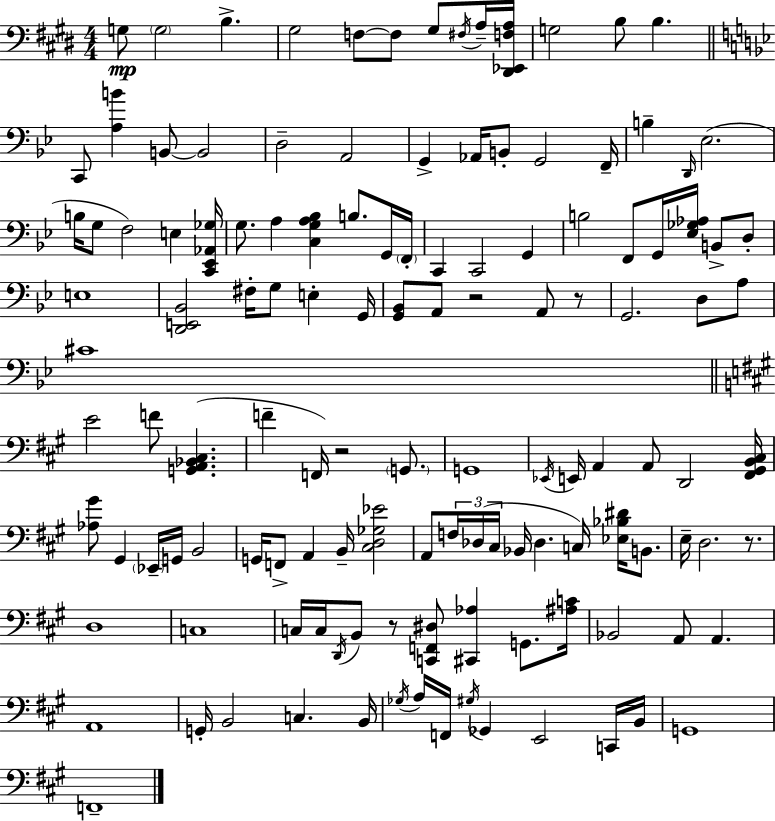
G3/e G3/h B3/q. G#3/h F3/e F3/e G#3/e {F#3/s} A3/s [D#2,Eb2,F3,A3]/s G3/h B3/e B3/q. C2/e [A3,B4]/q B2/e B2/h D3/h A2/h G2/q Ab2/s B2/e G2/h F2/s B3/q {D2/s} Eb3/h. B3/s G3/e F3/h E3/q [C2,Eb2,Ab2,Gb3]/s G3/e. A3/q [C3,G3,A3,Bb3]/q B3/e. G2/s F2/s C2/q C2/h G2/q B3/h F2/e G2/s [Eb3,Gb3,Ab3]/s B2/e D3/e E3/w [D2,E2,Bb2]/h F#3/s G3/e E3/q G2/s [G2,Bb2]/e A2/e R/h A2/e R/e G2/h. D3/e A3/e C#4/w E4/h F4/e [G2,A2,Bb2,C#3]/q. F4/q F2/s R/h G2/e. G2/w {Eb2/s} E2/s A2/q A2/e D2/h [F#2,G#2,B2,C#3]/s [Ab3,G#4]/e G#2/q Eb2/s G2/s B2/h G2/s F2/e A2/q B2/s [C#3,D3,Gb3,Eb4]/h A2/e 3(F3/s Db3/s C#3/s) Bb2/s Db3/q. C3/s [Eb3,Bb3,D#4]/s B2/e. E3/s D3/h. R/e. D3/w C3/w C3/s C3/s {D2/s} B2/e R/e [C2,F2,D#3]/e [C#2,Ab3]/q G2/e. [A#3,C4]/s Bb2/h A2/e A2/q. A2/w G2/s B2/h C3/q. B2/s {Gb3/s} A3/s F2/s {G#3/s} Gb2/q E2/h C2/s B2/s G2/w F2/w